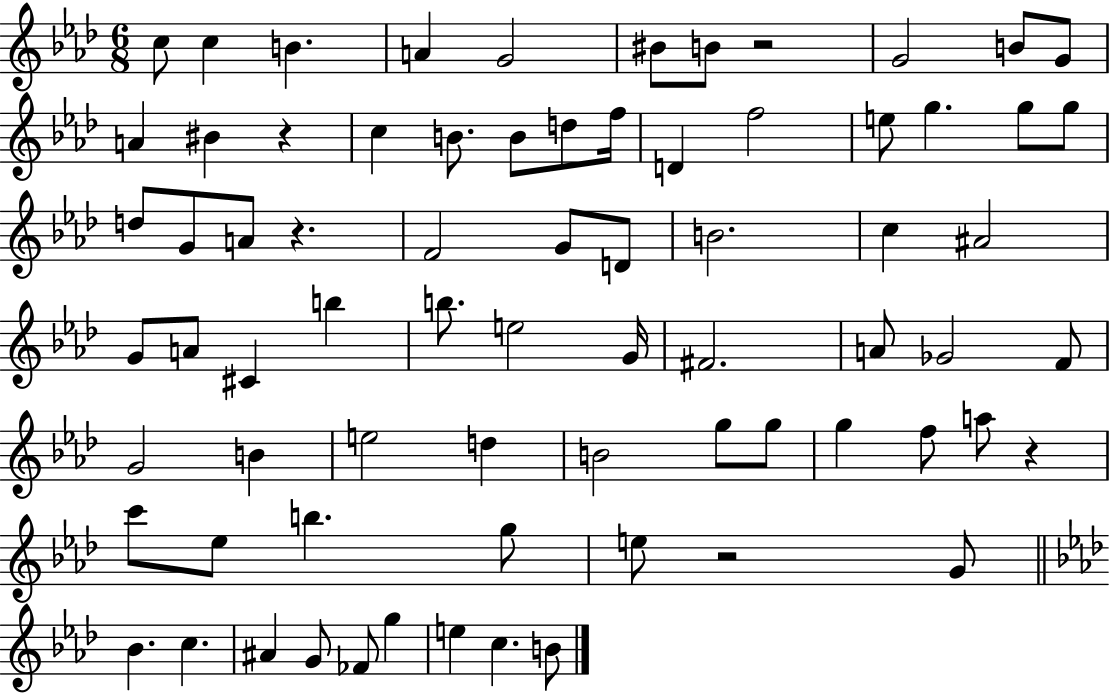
C5/e C5/q B4/q. A4/q G4/h B#4/e B4/e R/h G4/h B4/e G4/e A4/q B#4/q R/q C5/q B4/e. B4/e D5/e F5/s D4/q F5/h E5/e G5/q. G5/e G5/e D5/e G4/e A4/e R/q. F4/h G4/e D4/e B4/h. C5/q A#4/h G4/e A4/e C#4/q B5/q B5/e. E5/h G4/s F#4/h. A4/e Gb4/h F4/e G4/h B4/q E5/h D5/q B4/h G5/e G5/e G5/q F5/e A5/e R/q C6/e Eb5/e B5/q. G5/e E5/e R/h G4/e Bb4/q. C5/q. A#4/q G4/e Fb4/e G5/q E5/q C5/q. B4/e